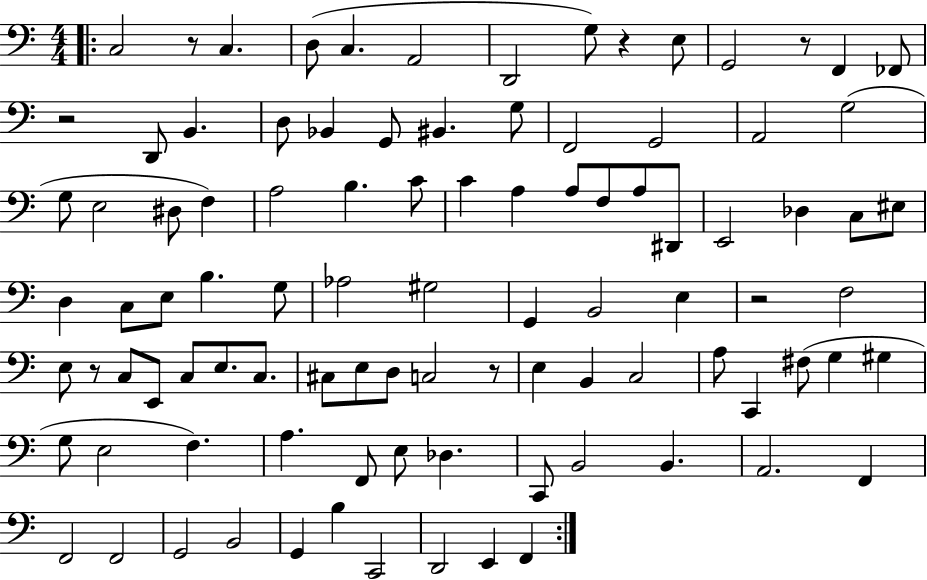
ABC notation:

X:1
T:
M:4/4
L:1/8
K:C clef=bass
|: C,4 z C,3 | (D, C,3 A,,4 | D,,4 G,) z2 E, | G,,4 z F,,2 _F,, |
z4 D,, B,,3 | D, _B,,2 G,, ^B,,3 G, | F,,4 G,,4 | A,,4 (G,4 |
G, E,4 ^D, F,2) | A,4 B,3 C | C2 A,2 A, F, A, ^D,, | E,,4 _D,2 C, ^E, |
D,2 C, E, B,3 G, | _A,4 ^G,4 | G,,2 B,,4 E,2 | z4 F,4 |
E, z C, E,, C, E,3/2 C,3/2 | ^C, E, D, =C,4 z | E,2 B,,2 C,4 | A, C,,2 (^F, G,2 ^G,2 |
G, E,4 F,3) | A,3 F,, E, _D,3 | C,, B,,4 B,,3 | A,,6 F,,2 |
F,,4 F,,4 | G,,4 B,,4 | G,,2 B,2 C,,4 | D,,4 E,,2 F,,2 :|